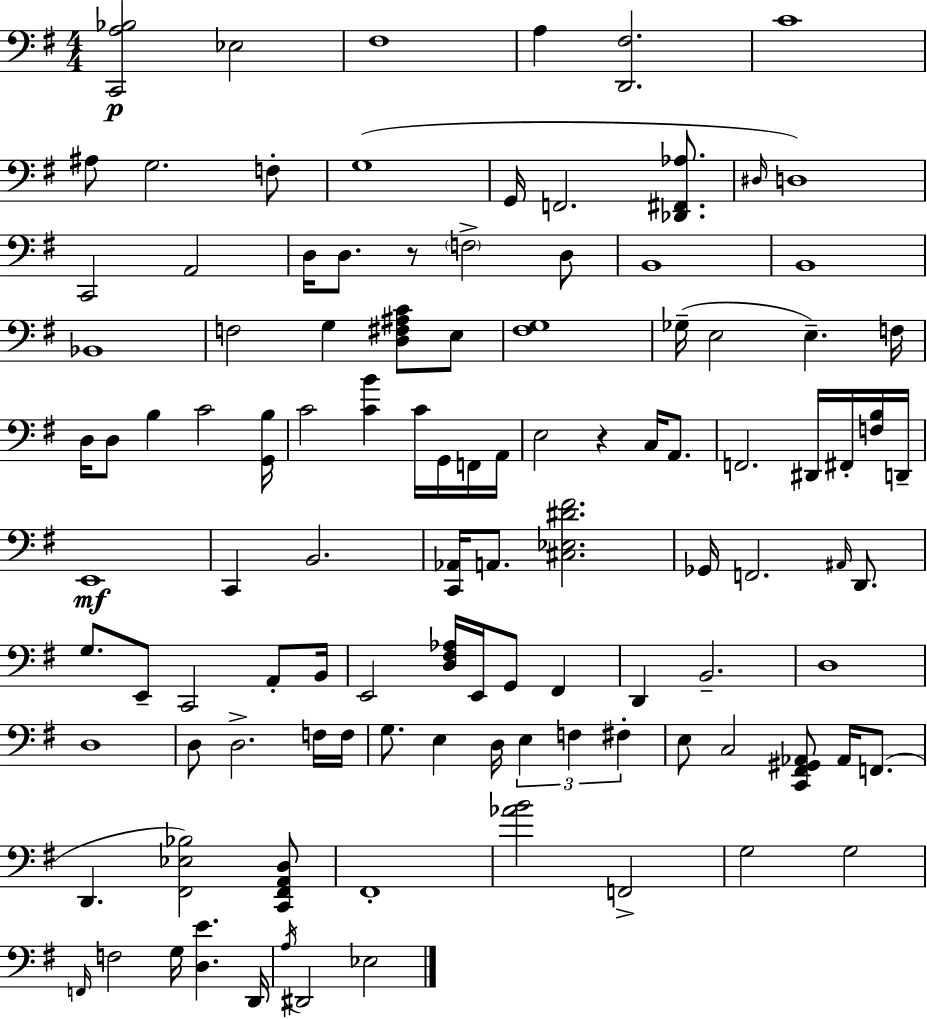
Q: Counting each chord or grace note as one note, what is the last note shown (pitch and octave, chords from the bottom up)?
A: Eb3